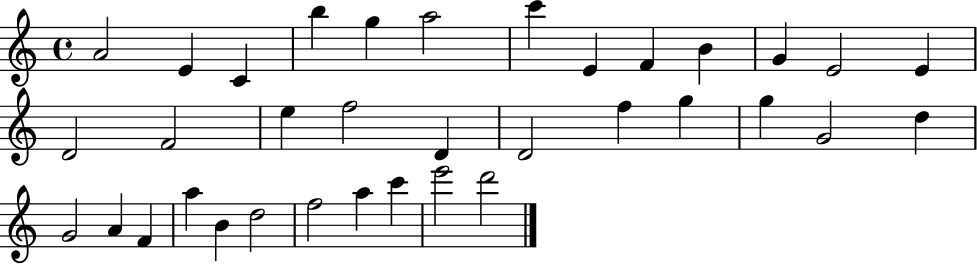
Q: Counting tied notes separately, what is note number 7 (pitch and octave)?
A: C6